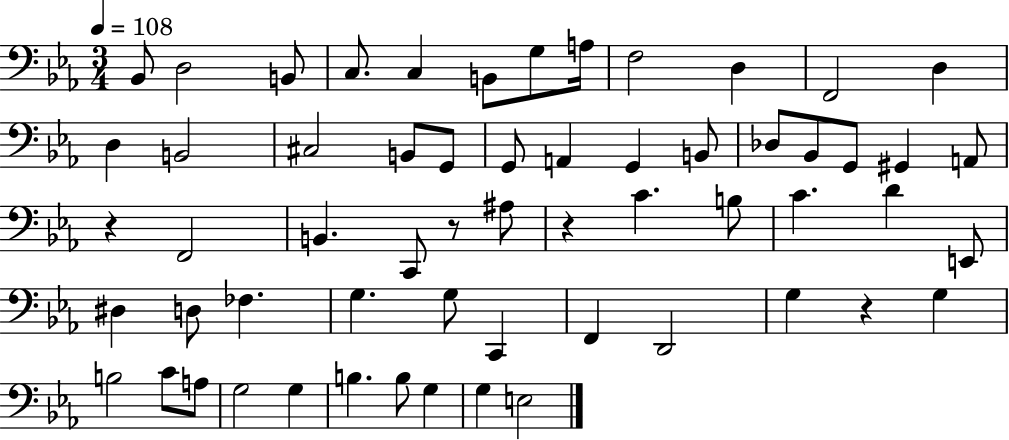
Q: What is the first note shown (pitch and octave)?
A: Bb2